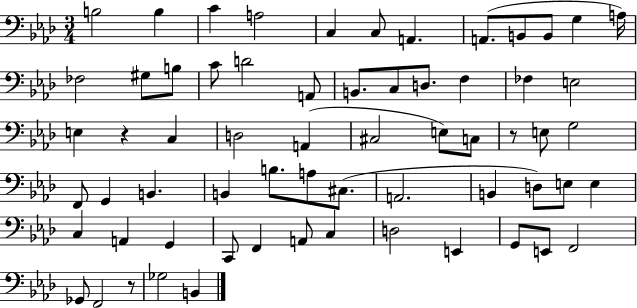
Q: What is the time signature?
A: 3/4